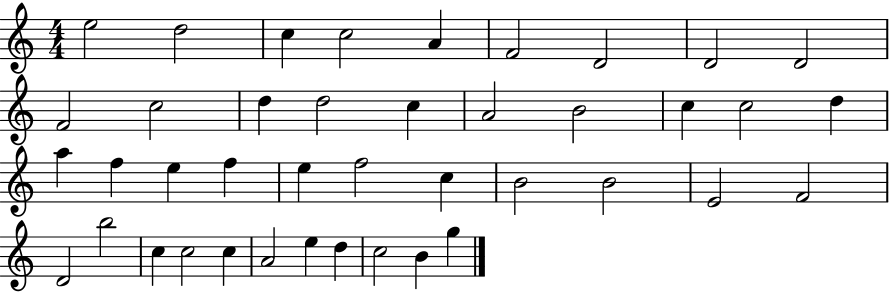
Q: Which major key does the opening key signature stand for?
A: C major